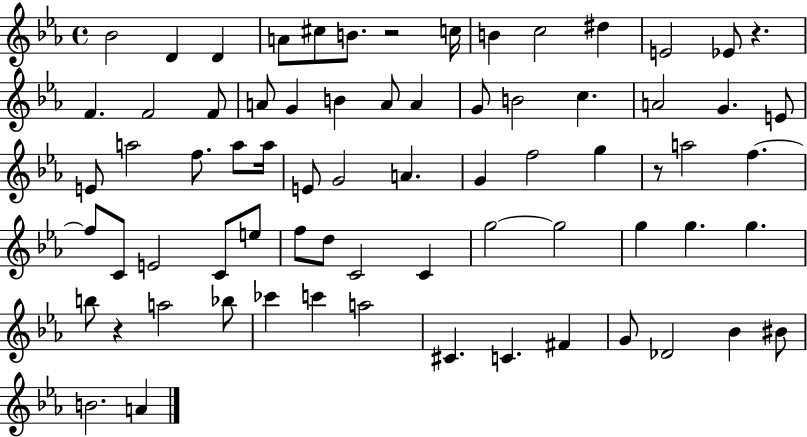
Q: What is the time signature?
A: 4/4